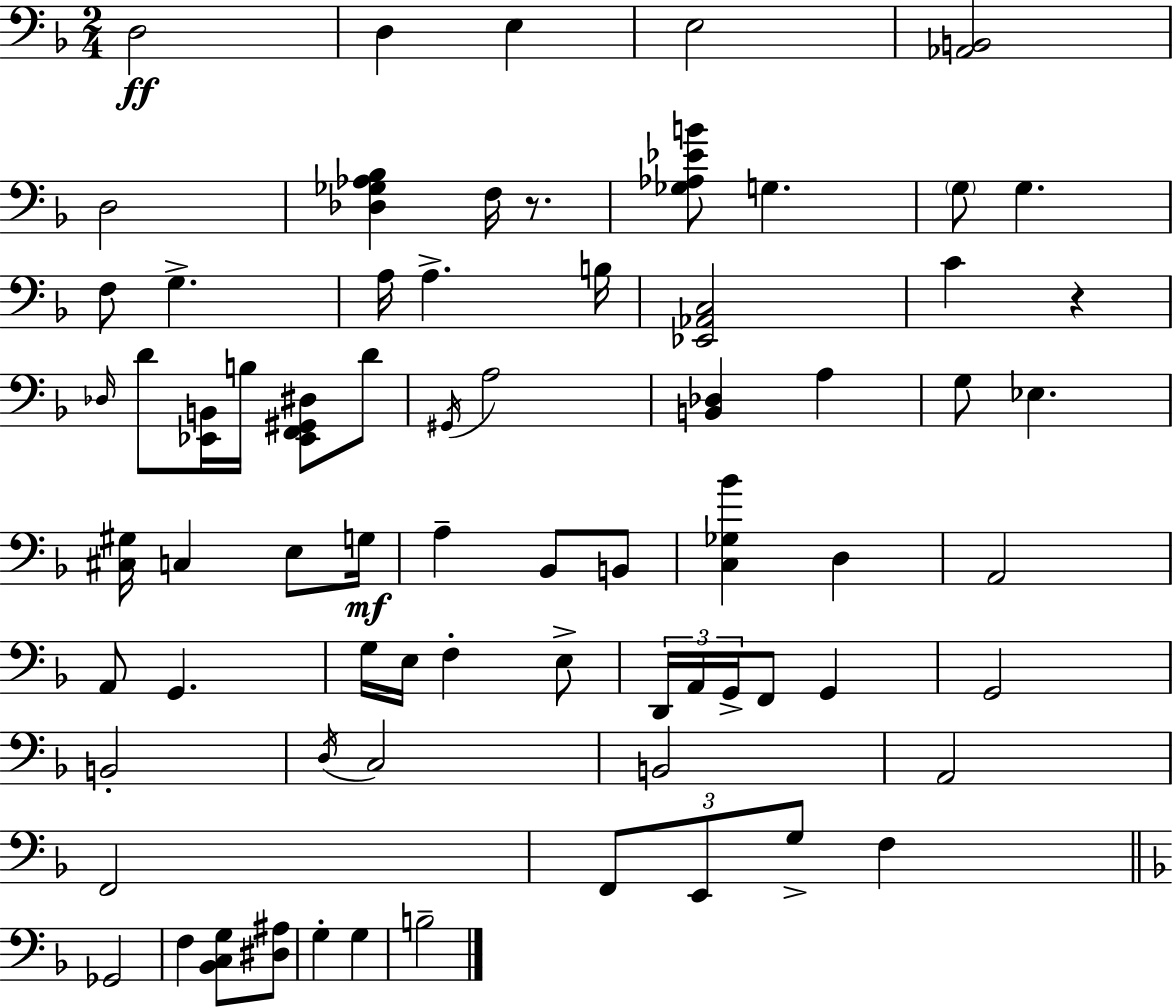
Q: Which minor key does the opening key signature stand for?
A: D minor